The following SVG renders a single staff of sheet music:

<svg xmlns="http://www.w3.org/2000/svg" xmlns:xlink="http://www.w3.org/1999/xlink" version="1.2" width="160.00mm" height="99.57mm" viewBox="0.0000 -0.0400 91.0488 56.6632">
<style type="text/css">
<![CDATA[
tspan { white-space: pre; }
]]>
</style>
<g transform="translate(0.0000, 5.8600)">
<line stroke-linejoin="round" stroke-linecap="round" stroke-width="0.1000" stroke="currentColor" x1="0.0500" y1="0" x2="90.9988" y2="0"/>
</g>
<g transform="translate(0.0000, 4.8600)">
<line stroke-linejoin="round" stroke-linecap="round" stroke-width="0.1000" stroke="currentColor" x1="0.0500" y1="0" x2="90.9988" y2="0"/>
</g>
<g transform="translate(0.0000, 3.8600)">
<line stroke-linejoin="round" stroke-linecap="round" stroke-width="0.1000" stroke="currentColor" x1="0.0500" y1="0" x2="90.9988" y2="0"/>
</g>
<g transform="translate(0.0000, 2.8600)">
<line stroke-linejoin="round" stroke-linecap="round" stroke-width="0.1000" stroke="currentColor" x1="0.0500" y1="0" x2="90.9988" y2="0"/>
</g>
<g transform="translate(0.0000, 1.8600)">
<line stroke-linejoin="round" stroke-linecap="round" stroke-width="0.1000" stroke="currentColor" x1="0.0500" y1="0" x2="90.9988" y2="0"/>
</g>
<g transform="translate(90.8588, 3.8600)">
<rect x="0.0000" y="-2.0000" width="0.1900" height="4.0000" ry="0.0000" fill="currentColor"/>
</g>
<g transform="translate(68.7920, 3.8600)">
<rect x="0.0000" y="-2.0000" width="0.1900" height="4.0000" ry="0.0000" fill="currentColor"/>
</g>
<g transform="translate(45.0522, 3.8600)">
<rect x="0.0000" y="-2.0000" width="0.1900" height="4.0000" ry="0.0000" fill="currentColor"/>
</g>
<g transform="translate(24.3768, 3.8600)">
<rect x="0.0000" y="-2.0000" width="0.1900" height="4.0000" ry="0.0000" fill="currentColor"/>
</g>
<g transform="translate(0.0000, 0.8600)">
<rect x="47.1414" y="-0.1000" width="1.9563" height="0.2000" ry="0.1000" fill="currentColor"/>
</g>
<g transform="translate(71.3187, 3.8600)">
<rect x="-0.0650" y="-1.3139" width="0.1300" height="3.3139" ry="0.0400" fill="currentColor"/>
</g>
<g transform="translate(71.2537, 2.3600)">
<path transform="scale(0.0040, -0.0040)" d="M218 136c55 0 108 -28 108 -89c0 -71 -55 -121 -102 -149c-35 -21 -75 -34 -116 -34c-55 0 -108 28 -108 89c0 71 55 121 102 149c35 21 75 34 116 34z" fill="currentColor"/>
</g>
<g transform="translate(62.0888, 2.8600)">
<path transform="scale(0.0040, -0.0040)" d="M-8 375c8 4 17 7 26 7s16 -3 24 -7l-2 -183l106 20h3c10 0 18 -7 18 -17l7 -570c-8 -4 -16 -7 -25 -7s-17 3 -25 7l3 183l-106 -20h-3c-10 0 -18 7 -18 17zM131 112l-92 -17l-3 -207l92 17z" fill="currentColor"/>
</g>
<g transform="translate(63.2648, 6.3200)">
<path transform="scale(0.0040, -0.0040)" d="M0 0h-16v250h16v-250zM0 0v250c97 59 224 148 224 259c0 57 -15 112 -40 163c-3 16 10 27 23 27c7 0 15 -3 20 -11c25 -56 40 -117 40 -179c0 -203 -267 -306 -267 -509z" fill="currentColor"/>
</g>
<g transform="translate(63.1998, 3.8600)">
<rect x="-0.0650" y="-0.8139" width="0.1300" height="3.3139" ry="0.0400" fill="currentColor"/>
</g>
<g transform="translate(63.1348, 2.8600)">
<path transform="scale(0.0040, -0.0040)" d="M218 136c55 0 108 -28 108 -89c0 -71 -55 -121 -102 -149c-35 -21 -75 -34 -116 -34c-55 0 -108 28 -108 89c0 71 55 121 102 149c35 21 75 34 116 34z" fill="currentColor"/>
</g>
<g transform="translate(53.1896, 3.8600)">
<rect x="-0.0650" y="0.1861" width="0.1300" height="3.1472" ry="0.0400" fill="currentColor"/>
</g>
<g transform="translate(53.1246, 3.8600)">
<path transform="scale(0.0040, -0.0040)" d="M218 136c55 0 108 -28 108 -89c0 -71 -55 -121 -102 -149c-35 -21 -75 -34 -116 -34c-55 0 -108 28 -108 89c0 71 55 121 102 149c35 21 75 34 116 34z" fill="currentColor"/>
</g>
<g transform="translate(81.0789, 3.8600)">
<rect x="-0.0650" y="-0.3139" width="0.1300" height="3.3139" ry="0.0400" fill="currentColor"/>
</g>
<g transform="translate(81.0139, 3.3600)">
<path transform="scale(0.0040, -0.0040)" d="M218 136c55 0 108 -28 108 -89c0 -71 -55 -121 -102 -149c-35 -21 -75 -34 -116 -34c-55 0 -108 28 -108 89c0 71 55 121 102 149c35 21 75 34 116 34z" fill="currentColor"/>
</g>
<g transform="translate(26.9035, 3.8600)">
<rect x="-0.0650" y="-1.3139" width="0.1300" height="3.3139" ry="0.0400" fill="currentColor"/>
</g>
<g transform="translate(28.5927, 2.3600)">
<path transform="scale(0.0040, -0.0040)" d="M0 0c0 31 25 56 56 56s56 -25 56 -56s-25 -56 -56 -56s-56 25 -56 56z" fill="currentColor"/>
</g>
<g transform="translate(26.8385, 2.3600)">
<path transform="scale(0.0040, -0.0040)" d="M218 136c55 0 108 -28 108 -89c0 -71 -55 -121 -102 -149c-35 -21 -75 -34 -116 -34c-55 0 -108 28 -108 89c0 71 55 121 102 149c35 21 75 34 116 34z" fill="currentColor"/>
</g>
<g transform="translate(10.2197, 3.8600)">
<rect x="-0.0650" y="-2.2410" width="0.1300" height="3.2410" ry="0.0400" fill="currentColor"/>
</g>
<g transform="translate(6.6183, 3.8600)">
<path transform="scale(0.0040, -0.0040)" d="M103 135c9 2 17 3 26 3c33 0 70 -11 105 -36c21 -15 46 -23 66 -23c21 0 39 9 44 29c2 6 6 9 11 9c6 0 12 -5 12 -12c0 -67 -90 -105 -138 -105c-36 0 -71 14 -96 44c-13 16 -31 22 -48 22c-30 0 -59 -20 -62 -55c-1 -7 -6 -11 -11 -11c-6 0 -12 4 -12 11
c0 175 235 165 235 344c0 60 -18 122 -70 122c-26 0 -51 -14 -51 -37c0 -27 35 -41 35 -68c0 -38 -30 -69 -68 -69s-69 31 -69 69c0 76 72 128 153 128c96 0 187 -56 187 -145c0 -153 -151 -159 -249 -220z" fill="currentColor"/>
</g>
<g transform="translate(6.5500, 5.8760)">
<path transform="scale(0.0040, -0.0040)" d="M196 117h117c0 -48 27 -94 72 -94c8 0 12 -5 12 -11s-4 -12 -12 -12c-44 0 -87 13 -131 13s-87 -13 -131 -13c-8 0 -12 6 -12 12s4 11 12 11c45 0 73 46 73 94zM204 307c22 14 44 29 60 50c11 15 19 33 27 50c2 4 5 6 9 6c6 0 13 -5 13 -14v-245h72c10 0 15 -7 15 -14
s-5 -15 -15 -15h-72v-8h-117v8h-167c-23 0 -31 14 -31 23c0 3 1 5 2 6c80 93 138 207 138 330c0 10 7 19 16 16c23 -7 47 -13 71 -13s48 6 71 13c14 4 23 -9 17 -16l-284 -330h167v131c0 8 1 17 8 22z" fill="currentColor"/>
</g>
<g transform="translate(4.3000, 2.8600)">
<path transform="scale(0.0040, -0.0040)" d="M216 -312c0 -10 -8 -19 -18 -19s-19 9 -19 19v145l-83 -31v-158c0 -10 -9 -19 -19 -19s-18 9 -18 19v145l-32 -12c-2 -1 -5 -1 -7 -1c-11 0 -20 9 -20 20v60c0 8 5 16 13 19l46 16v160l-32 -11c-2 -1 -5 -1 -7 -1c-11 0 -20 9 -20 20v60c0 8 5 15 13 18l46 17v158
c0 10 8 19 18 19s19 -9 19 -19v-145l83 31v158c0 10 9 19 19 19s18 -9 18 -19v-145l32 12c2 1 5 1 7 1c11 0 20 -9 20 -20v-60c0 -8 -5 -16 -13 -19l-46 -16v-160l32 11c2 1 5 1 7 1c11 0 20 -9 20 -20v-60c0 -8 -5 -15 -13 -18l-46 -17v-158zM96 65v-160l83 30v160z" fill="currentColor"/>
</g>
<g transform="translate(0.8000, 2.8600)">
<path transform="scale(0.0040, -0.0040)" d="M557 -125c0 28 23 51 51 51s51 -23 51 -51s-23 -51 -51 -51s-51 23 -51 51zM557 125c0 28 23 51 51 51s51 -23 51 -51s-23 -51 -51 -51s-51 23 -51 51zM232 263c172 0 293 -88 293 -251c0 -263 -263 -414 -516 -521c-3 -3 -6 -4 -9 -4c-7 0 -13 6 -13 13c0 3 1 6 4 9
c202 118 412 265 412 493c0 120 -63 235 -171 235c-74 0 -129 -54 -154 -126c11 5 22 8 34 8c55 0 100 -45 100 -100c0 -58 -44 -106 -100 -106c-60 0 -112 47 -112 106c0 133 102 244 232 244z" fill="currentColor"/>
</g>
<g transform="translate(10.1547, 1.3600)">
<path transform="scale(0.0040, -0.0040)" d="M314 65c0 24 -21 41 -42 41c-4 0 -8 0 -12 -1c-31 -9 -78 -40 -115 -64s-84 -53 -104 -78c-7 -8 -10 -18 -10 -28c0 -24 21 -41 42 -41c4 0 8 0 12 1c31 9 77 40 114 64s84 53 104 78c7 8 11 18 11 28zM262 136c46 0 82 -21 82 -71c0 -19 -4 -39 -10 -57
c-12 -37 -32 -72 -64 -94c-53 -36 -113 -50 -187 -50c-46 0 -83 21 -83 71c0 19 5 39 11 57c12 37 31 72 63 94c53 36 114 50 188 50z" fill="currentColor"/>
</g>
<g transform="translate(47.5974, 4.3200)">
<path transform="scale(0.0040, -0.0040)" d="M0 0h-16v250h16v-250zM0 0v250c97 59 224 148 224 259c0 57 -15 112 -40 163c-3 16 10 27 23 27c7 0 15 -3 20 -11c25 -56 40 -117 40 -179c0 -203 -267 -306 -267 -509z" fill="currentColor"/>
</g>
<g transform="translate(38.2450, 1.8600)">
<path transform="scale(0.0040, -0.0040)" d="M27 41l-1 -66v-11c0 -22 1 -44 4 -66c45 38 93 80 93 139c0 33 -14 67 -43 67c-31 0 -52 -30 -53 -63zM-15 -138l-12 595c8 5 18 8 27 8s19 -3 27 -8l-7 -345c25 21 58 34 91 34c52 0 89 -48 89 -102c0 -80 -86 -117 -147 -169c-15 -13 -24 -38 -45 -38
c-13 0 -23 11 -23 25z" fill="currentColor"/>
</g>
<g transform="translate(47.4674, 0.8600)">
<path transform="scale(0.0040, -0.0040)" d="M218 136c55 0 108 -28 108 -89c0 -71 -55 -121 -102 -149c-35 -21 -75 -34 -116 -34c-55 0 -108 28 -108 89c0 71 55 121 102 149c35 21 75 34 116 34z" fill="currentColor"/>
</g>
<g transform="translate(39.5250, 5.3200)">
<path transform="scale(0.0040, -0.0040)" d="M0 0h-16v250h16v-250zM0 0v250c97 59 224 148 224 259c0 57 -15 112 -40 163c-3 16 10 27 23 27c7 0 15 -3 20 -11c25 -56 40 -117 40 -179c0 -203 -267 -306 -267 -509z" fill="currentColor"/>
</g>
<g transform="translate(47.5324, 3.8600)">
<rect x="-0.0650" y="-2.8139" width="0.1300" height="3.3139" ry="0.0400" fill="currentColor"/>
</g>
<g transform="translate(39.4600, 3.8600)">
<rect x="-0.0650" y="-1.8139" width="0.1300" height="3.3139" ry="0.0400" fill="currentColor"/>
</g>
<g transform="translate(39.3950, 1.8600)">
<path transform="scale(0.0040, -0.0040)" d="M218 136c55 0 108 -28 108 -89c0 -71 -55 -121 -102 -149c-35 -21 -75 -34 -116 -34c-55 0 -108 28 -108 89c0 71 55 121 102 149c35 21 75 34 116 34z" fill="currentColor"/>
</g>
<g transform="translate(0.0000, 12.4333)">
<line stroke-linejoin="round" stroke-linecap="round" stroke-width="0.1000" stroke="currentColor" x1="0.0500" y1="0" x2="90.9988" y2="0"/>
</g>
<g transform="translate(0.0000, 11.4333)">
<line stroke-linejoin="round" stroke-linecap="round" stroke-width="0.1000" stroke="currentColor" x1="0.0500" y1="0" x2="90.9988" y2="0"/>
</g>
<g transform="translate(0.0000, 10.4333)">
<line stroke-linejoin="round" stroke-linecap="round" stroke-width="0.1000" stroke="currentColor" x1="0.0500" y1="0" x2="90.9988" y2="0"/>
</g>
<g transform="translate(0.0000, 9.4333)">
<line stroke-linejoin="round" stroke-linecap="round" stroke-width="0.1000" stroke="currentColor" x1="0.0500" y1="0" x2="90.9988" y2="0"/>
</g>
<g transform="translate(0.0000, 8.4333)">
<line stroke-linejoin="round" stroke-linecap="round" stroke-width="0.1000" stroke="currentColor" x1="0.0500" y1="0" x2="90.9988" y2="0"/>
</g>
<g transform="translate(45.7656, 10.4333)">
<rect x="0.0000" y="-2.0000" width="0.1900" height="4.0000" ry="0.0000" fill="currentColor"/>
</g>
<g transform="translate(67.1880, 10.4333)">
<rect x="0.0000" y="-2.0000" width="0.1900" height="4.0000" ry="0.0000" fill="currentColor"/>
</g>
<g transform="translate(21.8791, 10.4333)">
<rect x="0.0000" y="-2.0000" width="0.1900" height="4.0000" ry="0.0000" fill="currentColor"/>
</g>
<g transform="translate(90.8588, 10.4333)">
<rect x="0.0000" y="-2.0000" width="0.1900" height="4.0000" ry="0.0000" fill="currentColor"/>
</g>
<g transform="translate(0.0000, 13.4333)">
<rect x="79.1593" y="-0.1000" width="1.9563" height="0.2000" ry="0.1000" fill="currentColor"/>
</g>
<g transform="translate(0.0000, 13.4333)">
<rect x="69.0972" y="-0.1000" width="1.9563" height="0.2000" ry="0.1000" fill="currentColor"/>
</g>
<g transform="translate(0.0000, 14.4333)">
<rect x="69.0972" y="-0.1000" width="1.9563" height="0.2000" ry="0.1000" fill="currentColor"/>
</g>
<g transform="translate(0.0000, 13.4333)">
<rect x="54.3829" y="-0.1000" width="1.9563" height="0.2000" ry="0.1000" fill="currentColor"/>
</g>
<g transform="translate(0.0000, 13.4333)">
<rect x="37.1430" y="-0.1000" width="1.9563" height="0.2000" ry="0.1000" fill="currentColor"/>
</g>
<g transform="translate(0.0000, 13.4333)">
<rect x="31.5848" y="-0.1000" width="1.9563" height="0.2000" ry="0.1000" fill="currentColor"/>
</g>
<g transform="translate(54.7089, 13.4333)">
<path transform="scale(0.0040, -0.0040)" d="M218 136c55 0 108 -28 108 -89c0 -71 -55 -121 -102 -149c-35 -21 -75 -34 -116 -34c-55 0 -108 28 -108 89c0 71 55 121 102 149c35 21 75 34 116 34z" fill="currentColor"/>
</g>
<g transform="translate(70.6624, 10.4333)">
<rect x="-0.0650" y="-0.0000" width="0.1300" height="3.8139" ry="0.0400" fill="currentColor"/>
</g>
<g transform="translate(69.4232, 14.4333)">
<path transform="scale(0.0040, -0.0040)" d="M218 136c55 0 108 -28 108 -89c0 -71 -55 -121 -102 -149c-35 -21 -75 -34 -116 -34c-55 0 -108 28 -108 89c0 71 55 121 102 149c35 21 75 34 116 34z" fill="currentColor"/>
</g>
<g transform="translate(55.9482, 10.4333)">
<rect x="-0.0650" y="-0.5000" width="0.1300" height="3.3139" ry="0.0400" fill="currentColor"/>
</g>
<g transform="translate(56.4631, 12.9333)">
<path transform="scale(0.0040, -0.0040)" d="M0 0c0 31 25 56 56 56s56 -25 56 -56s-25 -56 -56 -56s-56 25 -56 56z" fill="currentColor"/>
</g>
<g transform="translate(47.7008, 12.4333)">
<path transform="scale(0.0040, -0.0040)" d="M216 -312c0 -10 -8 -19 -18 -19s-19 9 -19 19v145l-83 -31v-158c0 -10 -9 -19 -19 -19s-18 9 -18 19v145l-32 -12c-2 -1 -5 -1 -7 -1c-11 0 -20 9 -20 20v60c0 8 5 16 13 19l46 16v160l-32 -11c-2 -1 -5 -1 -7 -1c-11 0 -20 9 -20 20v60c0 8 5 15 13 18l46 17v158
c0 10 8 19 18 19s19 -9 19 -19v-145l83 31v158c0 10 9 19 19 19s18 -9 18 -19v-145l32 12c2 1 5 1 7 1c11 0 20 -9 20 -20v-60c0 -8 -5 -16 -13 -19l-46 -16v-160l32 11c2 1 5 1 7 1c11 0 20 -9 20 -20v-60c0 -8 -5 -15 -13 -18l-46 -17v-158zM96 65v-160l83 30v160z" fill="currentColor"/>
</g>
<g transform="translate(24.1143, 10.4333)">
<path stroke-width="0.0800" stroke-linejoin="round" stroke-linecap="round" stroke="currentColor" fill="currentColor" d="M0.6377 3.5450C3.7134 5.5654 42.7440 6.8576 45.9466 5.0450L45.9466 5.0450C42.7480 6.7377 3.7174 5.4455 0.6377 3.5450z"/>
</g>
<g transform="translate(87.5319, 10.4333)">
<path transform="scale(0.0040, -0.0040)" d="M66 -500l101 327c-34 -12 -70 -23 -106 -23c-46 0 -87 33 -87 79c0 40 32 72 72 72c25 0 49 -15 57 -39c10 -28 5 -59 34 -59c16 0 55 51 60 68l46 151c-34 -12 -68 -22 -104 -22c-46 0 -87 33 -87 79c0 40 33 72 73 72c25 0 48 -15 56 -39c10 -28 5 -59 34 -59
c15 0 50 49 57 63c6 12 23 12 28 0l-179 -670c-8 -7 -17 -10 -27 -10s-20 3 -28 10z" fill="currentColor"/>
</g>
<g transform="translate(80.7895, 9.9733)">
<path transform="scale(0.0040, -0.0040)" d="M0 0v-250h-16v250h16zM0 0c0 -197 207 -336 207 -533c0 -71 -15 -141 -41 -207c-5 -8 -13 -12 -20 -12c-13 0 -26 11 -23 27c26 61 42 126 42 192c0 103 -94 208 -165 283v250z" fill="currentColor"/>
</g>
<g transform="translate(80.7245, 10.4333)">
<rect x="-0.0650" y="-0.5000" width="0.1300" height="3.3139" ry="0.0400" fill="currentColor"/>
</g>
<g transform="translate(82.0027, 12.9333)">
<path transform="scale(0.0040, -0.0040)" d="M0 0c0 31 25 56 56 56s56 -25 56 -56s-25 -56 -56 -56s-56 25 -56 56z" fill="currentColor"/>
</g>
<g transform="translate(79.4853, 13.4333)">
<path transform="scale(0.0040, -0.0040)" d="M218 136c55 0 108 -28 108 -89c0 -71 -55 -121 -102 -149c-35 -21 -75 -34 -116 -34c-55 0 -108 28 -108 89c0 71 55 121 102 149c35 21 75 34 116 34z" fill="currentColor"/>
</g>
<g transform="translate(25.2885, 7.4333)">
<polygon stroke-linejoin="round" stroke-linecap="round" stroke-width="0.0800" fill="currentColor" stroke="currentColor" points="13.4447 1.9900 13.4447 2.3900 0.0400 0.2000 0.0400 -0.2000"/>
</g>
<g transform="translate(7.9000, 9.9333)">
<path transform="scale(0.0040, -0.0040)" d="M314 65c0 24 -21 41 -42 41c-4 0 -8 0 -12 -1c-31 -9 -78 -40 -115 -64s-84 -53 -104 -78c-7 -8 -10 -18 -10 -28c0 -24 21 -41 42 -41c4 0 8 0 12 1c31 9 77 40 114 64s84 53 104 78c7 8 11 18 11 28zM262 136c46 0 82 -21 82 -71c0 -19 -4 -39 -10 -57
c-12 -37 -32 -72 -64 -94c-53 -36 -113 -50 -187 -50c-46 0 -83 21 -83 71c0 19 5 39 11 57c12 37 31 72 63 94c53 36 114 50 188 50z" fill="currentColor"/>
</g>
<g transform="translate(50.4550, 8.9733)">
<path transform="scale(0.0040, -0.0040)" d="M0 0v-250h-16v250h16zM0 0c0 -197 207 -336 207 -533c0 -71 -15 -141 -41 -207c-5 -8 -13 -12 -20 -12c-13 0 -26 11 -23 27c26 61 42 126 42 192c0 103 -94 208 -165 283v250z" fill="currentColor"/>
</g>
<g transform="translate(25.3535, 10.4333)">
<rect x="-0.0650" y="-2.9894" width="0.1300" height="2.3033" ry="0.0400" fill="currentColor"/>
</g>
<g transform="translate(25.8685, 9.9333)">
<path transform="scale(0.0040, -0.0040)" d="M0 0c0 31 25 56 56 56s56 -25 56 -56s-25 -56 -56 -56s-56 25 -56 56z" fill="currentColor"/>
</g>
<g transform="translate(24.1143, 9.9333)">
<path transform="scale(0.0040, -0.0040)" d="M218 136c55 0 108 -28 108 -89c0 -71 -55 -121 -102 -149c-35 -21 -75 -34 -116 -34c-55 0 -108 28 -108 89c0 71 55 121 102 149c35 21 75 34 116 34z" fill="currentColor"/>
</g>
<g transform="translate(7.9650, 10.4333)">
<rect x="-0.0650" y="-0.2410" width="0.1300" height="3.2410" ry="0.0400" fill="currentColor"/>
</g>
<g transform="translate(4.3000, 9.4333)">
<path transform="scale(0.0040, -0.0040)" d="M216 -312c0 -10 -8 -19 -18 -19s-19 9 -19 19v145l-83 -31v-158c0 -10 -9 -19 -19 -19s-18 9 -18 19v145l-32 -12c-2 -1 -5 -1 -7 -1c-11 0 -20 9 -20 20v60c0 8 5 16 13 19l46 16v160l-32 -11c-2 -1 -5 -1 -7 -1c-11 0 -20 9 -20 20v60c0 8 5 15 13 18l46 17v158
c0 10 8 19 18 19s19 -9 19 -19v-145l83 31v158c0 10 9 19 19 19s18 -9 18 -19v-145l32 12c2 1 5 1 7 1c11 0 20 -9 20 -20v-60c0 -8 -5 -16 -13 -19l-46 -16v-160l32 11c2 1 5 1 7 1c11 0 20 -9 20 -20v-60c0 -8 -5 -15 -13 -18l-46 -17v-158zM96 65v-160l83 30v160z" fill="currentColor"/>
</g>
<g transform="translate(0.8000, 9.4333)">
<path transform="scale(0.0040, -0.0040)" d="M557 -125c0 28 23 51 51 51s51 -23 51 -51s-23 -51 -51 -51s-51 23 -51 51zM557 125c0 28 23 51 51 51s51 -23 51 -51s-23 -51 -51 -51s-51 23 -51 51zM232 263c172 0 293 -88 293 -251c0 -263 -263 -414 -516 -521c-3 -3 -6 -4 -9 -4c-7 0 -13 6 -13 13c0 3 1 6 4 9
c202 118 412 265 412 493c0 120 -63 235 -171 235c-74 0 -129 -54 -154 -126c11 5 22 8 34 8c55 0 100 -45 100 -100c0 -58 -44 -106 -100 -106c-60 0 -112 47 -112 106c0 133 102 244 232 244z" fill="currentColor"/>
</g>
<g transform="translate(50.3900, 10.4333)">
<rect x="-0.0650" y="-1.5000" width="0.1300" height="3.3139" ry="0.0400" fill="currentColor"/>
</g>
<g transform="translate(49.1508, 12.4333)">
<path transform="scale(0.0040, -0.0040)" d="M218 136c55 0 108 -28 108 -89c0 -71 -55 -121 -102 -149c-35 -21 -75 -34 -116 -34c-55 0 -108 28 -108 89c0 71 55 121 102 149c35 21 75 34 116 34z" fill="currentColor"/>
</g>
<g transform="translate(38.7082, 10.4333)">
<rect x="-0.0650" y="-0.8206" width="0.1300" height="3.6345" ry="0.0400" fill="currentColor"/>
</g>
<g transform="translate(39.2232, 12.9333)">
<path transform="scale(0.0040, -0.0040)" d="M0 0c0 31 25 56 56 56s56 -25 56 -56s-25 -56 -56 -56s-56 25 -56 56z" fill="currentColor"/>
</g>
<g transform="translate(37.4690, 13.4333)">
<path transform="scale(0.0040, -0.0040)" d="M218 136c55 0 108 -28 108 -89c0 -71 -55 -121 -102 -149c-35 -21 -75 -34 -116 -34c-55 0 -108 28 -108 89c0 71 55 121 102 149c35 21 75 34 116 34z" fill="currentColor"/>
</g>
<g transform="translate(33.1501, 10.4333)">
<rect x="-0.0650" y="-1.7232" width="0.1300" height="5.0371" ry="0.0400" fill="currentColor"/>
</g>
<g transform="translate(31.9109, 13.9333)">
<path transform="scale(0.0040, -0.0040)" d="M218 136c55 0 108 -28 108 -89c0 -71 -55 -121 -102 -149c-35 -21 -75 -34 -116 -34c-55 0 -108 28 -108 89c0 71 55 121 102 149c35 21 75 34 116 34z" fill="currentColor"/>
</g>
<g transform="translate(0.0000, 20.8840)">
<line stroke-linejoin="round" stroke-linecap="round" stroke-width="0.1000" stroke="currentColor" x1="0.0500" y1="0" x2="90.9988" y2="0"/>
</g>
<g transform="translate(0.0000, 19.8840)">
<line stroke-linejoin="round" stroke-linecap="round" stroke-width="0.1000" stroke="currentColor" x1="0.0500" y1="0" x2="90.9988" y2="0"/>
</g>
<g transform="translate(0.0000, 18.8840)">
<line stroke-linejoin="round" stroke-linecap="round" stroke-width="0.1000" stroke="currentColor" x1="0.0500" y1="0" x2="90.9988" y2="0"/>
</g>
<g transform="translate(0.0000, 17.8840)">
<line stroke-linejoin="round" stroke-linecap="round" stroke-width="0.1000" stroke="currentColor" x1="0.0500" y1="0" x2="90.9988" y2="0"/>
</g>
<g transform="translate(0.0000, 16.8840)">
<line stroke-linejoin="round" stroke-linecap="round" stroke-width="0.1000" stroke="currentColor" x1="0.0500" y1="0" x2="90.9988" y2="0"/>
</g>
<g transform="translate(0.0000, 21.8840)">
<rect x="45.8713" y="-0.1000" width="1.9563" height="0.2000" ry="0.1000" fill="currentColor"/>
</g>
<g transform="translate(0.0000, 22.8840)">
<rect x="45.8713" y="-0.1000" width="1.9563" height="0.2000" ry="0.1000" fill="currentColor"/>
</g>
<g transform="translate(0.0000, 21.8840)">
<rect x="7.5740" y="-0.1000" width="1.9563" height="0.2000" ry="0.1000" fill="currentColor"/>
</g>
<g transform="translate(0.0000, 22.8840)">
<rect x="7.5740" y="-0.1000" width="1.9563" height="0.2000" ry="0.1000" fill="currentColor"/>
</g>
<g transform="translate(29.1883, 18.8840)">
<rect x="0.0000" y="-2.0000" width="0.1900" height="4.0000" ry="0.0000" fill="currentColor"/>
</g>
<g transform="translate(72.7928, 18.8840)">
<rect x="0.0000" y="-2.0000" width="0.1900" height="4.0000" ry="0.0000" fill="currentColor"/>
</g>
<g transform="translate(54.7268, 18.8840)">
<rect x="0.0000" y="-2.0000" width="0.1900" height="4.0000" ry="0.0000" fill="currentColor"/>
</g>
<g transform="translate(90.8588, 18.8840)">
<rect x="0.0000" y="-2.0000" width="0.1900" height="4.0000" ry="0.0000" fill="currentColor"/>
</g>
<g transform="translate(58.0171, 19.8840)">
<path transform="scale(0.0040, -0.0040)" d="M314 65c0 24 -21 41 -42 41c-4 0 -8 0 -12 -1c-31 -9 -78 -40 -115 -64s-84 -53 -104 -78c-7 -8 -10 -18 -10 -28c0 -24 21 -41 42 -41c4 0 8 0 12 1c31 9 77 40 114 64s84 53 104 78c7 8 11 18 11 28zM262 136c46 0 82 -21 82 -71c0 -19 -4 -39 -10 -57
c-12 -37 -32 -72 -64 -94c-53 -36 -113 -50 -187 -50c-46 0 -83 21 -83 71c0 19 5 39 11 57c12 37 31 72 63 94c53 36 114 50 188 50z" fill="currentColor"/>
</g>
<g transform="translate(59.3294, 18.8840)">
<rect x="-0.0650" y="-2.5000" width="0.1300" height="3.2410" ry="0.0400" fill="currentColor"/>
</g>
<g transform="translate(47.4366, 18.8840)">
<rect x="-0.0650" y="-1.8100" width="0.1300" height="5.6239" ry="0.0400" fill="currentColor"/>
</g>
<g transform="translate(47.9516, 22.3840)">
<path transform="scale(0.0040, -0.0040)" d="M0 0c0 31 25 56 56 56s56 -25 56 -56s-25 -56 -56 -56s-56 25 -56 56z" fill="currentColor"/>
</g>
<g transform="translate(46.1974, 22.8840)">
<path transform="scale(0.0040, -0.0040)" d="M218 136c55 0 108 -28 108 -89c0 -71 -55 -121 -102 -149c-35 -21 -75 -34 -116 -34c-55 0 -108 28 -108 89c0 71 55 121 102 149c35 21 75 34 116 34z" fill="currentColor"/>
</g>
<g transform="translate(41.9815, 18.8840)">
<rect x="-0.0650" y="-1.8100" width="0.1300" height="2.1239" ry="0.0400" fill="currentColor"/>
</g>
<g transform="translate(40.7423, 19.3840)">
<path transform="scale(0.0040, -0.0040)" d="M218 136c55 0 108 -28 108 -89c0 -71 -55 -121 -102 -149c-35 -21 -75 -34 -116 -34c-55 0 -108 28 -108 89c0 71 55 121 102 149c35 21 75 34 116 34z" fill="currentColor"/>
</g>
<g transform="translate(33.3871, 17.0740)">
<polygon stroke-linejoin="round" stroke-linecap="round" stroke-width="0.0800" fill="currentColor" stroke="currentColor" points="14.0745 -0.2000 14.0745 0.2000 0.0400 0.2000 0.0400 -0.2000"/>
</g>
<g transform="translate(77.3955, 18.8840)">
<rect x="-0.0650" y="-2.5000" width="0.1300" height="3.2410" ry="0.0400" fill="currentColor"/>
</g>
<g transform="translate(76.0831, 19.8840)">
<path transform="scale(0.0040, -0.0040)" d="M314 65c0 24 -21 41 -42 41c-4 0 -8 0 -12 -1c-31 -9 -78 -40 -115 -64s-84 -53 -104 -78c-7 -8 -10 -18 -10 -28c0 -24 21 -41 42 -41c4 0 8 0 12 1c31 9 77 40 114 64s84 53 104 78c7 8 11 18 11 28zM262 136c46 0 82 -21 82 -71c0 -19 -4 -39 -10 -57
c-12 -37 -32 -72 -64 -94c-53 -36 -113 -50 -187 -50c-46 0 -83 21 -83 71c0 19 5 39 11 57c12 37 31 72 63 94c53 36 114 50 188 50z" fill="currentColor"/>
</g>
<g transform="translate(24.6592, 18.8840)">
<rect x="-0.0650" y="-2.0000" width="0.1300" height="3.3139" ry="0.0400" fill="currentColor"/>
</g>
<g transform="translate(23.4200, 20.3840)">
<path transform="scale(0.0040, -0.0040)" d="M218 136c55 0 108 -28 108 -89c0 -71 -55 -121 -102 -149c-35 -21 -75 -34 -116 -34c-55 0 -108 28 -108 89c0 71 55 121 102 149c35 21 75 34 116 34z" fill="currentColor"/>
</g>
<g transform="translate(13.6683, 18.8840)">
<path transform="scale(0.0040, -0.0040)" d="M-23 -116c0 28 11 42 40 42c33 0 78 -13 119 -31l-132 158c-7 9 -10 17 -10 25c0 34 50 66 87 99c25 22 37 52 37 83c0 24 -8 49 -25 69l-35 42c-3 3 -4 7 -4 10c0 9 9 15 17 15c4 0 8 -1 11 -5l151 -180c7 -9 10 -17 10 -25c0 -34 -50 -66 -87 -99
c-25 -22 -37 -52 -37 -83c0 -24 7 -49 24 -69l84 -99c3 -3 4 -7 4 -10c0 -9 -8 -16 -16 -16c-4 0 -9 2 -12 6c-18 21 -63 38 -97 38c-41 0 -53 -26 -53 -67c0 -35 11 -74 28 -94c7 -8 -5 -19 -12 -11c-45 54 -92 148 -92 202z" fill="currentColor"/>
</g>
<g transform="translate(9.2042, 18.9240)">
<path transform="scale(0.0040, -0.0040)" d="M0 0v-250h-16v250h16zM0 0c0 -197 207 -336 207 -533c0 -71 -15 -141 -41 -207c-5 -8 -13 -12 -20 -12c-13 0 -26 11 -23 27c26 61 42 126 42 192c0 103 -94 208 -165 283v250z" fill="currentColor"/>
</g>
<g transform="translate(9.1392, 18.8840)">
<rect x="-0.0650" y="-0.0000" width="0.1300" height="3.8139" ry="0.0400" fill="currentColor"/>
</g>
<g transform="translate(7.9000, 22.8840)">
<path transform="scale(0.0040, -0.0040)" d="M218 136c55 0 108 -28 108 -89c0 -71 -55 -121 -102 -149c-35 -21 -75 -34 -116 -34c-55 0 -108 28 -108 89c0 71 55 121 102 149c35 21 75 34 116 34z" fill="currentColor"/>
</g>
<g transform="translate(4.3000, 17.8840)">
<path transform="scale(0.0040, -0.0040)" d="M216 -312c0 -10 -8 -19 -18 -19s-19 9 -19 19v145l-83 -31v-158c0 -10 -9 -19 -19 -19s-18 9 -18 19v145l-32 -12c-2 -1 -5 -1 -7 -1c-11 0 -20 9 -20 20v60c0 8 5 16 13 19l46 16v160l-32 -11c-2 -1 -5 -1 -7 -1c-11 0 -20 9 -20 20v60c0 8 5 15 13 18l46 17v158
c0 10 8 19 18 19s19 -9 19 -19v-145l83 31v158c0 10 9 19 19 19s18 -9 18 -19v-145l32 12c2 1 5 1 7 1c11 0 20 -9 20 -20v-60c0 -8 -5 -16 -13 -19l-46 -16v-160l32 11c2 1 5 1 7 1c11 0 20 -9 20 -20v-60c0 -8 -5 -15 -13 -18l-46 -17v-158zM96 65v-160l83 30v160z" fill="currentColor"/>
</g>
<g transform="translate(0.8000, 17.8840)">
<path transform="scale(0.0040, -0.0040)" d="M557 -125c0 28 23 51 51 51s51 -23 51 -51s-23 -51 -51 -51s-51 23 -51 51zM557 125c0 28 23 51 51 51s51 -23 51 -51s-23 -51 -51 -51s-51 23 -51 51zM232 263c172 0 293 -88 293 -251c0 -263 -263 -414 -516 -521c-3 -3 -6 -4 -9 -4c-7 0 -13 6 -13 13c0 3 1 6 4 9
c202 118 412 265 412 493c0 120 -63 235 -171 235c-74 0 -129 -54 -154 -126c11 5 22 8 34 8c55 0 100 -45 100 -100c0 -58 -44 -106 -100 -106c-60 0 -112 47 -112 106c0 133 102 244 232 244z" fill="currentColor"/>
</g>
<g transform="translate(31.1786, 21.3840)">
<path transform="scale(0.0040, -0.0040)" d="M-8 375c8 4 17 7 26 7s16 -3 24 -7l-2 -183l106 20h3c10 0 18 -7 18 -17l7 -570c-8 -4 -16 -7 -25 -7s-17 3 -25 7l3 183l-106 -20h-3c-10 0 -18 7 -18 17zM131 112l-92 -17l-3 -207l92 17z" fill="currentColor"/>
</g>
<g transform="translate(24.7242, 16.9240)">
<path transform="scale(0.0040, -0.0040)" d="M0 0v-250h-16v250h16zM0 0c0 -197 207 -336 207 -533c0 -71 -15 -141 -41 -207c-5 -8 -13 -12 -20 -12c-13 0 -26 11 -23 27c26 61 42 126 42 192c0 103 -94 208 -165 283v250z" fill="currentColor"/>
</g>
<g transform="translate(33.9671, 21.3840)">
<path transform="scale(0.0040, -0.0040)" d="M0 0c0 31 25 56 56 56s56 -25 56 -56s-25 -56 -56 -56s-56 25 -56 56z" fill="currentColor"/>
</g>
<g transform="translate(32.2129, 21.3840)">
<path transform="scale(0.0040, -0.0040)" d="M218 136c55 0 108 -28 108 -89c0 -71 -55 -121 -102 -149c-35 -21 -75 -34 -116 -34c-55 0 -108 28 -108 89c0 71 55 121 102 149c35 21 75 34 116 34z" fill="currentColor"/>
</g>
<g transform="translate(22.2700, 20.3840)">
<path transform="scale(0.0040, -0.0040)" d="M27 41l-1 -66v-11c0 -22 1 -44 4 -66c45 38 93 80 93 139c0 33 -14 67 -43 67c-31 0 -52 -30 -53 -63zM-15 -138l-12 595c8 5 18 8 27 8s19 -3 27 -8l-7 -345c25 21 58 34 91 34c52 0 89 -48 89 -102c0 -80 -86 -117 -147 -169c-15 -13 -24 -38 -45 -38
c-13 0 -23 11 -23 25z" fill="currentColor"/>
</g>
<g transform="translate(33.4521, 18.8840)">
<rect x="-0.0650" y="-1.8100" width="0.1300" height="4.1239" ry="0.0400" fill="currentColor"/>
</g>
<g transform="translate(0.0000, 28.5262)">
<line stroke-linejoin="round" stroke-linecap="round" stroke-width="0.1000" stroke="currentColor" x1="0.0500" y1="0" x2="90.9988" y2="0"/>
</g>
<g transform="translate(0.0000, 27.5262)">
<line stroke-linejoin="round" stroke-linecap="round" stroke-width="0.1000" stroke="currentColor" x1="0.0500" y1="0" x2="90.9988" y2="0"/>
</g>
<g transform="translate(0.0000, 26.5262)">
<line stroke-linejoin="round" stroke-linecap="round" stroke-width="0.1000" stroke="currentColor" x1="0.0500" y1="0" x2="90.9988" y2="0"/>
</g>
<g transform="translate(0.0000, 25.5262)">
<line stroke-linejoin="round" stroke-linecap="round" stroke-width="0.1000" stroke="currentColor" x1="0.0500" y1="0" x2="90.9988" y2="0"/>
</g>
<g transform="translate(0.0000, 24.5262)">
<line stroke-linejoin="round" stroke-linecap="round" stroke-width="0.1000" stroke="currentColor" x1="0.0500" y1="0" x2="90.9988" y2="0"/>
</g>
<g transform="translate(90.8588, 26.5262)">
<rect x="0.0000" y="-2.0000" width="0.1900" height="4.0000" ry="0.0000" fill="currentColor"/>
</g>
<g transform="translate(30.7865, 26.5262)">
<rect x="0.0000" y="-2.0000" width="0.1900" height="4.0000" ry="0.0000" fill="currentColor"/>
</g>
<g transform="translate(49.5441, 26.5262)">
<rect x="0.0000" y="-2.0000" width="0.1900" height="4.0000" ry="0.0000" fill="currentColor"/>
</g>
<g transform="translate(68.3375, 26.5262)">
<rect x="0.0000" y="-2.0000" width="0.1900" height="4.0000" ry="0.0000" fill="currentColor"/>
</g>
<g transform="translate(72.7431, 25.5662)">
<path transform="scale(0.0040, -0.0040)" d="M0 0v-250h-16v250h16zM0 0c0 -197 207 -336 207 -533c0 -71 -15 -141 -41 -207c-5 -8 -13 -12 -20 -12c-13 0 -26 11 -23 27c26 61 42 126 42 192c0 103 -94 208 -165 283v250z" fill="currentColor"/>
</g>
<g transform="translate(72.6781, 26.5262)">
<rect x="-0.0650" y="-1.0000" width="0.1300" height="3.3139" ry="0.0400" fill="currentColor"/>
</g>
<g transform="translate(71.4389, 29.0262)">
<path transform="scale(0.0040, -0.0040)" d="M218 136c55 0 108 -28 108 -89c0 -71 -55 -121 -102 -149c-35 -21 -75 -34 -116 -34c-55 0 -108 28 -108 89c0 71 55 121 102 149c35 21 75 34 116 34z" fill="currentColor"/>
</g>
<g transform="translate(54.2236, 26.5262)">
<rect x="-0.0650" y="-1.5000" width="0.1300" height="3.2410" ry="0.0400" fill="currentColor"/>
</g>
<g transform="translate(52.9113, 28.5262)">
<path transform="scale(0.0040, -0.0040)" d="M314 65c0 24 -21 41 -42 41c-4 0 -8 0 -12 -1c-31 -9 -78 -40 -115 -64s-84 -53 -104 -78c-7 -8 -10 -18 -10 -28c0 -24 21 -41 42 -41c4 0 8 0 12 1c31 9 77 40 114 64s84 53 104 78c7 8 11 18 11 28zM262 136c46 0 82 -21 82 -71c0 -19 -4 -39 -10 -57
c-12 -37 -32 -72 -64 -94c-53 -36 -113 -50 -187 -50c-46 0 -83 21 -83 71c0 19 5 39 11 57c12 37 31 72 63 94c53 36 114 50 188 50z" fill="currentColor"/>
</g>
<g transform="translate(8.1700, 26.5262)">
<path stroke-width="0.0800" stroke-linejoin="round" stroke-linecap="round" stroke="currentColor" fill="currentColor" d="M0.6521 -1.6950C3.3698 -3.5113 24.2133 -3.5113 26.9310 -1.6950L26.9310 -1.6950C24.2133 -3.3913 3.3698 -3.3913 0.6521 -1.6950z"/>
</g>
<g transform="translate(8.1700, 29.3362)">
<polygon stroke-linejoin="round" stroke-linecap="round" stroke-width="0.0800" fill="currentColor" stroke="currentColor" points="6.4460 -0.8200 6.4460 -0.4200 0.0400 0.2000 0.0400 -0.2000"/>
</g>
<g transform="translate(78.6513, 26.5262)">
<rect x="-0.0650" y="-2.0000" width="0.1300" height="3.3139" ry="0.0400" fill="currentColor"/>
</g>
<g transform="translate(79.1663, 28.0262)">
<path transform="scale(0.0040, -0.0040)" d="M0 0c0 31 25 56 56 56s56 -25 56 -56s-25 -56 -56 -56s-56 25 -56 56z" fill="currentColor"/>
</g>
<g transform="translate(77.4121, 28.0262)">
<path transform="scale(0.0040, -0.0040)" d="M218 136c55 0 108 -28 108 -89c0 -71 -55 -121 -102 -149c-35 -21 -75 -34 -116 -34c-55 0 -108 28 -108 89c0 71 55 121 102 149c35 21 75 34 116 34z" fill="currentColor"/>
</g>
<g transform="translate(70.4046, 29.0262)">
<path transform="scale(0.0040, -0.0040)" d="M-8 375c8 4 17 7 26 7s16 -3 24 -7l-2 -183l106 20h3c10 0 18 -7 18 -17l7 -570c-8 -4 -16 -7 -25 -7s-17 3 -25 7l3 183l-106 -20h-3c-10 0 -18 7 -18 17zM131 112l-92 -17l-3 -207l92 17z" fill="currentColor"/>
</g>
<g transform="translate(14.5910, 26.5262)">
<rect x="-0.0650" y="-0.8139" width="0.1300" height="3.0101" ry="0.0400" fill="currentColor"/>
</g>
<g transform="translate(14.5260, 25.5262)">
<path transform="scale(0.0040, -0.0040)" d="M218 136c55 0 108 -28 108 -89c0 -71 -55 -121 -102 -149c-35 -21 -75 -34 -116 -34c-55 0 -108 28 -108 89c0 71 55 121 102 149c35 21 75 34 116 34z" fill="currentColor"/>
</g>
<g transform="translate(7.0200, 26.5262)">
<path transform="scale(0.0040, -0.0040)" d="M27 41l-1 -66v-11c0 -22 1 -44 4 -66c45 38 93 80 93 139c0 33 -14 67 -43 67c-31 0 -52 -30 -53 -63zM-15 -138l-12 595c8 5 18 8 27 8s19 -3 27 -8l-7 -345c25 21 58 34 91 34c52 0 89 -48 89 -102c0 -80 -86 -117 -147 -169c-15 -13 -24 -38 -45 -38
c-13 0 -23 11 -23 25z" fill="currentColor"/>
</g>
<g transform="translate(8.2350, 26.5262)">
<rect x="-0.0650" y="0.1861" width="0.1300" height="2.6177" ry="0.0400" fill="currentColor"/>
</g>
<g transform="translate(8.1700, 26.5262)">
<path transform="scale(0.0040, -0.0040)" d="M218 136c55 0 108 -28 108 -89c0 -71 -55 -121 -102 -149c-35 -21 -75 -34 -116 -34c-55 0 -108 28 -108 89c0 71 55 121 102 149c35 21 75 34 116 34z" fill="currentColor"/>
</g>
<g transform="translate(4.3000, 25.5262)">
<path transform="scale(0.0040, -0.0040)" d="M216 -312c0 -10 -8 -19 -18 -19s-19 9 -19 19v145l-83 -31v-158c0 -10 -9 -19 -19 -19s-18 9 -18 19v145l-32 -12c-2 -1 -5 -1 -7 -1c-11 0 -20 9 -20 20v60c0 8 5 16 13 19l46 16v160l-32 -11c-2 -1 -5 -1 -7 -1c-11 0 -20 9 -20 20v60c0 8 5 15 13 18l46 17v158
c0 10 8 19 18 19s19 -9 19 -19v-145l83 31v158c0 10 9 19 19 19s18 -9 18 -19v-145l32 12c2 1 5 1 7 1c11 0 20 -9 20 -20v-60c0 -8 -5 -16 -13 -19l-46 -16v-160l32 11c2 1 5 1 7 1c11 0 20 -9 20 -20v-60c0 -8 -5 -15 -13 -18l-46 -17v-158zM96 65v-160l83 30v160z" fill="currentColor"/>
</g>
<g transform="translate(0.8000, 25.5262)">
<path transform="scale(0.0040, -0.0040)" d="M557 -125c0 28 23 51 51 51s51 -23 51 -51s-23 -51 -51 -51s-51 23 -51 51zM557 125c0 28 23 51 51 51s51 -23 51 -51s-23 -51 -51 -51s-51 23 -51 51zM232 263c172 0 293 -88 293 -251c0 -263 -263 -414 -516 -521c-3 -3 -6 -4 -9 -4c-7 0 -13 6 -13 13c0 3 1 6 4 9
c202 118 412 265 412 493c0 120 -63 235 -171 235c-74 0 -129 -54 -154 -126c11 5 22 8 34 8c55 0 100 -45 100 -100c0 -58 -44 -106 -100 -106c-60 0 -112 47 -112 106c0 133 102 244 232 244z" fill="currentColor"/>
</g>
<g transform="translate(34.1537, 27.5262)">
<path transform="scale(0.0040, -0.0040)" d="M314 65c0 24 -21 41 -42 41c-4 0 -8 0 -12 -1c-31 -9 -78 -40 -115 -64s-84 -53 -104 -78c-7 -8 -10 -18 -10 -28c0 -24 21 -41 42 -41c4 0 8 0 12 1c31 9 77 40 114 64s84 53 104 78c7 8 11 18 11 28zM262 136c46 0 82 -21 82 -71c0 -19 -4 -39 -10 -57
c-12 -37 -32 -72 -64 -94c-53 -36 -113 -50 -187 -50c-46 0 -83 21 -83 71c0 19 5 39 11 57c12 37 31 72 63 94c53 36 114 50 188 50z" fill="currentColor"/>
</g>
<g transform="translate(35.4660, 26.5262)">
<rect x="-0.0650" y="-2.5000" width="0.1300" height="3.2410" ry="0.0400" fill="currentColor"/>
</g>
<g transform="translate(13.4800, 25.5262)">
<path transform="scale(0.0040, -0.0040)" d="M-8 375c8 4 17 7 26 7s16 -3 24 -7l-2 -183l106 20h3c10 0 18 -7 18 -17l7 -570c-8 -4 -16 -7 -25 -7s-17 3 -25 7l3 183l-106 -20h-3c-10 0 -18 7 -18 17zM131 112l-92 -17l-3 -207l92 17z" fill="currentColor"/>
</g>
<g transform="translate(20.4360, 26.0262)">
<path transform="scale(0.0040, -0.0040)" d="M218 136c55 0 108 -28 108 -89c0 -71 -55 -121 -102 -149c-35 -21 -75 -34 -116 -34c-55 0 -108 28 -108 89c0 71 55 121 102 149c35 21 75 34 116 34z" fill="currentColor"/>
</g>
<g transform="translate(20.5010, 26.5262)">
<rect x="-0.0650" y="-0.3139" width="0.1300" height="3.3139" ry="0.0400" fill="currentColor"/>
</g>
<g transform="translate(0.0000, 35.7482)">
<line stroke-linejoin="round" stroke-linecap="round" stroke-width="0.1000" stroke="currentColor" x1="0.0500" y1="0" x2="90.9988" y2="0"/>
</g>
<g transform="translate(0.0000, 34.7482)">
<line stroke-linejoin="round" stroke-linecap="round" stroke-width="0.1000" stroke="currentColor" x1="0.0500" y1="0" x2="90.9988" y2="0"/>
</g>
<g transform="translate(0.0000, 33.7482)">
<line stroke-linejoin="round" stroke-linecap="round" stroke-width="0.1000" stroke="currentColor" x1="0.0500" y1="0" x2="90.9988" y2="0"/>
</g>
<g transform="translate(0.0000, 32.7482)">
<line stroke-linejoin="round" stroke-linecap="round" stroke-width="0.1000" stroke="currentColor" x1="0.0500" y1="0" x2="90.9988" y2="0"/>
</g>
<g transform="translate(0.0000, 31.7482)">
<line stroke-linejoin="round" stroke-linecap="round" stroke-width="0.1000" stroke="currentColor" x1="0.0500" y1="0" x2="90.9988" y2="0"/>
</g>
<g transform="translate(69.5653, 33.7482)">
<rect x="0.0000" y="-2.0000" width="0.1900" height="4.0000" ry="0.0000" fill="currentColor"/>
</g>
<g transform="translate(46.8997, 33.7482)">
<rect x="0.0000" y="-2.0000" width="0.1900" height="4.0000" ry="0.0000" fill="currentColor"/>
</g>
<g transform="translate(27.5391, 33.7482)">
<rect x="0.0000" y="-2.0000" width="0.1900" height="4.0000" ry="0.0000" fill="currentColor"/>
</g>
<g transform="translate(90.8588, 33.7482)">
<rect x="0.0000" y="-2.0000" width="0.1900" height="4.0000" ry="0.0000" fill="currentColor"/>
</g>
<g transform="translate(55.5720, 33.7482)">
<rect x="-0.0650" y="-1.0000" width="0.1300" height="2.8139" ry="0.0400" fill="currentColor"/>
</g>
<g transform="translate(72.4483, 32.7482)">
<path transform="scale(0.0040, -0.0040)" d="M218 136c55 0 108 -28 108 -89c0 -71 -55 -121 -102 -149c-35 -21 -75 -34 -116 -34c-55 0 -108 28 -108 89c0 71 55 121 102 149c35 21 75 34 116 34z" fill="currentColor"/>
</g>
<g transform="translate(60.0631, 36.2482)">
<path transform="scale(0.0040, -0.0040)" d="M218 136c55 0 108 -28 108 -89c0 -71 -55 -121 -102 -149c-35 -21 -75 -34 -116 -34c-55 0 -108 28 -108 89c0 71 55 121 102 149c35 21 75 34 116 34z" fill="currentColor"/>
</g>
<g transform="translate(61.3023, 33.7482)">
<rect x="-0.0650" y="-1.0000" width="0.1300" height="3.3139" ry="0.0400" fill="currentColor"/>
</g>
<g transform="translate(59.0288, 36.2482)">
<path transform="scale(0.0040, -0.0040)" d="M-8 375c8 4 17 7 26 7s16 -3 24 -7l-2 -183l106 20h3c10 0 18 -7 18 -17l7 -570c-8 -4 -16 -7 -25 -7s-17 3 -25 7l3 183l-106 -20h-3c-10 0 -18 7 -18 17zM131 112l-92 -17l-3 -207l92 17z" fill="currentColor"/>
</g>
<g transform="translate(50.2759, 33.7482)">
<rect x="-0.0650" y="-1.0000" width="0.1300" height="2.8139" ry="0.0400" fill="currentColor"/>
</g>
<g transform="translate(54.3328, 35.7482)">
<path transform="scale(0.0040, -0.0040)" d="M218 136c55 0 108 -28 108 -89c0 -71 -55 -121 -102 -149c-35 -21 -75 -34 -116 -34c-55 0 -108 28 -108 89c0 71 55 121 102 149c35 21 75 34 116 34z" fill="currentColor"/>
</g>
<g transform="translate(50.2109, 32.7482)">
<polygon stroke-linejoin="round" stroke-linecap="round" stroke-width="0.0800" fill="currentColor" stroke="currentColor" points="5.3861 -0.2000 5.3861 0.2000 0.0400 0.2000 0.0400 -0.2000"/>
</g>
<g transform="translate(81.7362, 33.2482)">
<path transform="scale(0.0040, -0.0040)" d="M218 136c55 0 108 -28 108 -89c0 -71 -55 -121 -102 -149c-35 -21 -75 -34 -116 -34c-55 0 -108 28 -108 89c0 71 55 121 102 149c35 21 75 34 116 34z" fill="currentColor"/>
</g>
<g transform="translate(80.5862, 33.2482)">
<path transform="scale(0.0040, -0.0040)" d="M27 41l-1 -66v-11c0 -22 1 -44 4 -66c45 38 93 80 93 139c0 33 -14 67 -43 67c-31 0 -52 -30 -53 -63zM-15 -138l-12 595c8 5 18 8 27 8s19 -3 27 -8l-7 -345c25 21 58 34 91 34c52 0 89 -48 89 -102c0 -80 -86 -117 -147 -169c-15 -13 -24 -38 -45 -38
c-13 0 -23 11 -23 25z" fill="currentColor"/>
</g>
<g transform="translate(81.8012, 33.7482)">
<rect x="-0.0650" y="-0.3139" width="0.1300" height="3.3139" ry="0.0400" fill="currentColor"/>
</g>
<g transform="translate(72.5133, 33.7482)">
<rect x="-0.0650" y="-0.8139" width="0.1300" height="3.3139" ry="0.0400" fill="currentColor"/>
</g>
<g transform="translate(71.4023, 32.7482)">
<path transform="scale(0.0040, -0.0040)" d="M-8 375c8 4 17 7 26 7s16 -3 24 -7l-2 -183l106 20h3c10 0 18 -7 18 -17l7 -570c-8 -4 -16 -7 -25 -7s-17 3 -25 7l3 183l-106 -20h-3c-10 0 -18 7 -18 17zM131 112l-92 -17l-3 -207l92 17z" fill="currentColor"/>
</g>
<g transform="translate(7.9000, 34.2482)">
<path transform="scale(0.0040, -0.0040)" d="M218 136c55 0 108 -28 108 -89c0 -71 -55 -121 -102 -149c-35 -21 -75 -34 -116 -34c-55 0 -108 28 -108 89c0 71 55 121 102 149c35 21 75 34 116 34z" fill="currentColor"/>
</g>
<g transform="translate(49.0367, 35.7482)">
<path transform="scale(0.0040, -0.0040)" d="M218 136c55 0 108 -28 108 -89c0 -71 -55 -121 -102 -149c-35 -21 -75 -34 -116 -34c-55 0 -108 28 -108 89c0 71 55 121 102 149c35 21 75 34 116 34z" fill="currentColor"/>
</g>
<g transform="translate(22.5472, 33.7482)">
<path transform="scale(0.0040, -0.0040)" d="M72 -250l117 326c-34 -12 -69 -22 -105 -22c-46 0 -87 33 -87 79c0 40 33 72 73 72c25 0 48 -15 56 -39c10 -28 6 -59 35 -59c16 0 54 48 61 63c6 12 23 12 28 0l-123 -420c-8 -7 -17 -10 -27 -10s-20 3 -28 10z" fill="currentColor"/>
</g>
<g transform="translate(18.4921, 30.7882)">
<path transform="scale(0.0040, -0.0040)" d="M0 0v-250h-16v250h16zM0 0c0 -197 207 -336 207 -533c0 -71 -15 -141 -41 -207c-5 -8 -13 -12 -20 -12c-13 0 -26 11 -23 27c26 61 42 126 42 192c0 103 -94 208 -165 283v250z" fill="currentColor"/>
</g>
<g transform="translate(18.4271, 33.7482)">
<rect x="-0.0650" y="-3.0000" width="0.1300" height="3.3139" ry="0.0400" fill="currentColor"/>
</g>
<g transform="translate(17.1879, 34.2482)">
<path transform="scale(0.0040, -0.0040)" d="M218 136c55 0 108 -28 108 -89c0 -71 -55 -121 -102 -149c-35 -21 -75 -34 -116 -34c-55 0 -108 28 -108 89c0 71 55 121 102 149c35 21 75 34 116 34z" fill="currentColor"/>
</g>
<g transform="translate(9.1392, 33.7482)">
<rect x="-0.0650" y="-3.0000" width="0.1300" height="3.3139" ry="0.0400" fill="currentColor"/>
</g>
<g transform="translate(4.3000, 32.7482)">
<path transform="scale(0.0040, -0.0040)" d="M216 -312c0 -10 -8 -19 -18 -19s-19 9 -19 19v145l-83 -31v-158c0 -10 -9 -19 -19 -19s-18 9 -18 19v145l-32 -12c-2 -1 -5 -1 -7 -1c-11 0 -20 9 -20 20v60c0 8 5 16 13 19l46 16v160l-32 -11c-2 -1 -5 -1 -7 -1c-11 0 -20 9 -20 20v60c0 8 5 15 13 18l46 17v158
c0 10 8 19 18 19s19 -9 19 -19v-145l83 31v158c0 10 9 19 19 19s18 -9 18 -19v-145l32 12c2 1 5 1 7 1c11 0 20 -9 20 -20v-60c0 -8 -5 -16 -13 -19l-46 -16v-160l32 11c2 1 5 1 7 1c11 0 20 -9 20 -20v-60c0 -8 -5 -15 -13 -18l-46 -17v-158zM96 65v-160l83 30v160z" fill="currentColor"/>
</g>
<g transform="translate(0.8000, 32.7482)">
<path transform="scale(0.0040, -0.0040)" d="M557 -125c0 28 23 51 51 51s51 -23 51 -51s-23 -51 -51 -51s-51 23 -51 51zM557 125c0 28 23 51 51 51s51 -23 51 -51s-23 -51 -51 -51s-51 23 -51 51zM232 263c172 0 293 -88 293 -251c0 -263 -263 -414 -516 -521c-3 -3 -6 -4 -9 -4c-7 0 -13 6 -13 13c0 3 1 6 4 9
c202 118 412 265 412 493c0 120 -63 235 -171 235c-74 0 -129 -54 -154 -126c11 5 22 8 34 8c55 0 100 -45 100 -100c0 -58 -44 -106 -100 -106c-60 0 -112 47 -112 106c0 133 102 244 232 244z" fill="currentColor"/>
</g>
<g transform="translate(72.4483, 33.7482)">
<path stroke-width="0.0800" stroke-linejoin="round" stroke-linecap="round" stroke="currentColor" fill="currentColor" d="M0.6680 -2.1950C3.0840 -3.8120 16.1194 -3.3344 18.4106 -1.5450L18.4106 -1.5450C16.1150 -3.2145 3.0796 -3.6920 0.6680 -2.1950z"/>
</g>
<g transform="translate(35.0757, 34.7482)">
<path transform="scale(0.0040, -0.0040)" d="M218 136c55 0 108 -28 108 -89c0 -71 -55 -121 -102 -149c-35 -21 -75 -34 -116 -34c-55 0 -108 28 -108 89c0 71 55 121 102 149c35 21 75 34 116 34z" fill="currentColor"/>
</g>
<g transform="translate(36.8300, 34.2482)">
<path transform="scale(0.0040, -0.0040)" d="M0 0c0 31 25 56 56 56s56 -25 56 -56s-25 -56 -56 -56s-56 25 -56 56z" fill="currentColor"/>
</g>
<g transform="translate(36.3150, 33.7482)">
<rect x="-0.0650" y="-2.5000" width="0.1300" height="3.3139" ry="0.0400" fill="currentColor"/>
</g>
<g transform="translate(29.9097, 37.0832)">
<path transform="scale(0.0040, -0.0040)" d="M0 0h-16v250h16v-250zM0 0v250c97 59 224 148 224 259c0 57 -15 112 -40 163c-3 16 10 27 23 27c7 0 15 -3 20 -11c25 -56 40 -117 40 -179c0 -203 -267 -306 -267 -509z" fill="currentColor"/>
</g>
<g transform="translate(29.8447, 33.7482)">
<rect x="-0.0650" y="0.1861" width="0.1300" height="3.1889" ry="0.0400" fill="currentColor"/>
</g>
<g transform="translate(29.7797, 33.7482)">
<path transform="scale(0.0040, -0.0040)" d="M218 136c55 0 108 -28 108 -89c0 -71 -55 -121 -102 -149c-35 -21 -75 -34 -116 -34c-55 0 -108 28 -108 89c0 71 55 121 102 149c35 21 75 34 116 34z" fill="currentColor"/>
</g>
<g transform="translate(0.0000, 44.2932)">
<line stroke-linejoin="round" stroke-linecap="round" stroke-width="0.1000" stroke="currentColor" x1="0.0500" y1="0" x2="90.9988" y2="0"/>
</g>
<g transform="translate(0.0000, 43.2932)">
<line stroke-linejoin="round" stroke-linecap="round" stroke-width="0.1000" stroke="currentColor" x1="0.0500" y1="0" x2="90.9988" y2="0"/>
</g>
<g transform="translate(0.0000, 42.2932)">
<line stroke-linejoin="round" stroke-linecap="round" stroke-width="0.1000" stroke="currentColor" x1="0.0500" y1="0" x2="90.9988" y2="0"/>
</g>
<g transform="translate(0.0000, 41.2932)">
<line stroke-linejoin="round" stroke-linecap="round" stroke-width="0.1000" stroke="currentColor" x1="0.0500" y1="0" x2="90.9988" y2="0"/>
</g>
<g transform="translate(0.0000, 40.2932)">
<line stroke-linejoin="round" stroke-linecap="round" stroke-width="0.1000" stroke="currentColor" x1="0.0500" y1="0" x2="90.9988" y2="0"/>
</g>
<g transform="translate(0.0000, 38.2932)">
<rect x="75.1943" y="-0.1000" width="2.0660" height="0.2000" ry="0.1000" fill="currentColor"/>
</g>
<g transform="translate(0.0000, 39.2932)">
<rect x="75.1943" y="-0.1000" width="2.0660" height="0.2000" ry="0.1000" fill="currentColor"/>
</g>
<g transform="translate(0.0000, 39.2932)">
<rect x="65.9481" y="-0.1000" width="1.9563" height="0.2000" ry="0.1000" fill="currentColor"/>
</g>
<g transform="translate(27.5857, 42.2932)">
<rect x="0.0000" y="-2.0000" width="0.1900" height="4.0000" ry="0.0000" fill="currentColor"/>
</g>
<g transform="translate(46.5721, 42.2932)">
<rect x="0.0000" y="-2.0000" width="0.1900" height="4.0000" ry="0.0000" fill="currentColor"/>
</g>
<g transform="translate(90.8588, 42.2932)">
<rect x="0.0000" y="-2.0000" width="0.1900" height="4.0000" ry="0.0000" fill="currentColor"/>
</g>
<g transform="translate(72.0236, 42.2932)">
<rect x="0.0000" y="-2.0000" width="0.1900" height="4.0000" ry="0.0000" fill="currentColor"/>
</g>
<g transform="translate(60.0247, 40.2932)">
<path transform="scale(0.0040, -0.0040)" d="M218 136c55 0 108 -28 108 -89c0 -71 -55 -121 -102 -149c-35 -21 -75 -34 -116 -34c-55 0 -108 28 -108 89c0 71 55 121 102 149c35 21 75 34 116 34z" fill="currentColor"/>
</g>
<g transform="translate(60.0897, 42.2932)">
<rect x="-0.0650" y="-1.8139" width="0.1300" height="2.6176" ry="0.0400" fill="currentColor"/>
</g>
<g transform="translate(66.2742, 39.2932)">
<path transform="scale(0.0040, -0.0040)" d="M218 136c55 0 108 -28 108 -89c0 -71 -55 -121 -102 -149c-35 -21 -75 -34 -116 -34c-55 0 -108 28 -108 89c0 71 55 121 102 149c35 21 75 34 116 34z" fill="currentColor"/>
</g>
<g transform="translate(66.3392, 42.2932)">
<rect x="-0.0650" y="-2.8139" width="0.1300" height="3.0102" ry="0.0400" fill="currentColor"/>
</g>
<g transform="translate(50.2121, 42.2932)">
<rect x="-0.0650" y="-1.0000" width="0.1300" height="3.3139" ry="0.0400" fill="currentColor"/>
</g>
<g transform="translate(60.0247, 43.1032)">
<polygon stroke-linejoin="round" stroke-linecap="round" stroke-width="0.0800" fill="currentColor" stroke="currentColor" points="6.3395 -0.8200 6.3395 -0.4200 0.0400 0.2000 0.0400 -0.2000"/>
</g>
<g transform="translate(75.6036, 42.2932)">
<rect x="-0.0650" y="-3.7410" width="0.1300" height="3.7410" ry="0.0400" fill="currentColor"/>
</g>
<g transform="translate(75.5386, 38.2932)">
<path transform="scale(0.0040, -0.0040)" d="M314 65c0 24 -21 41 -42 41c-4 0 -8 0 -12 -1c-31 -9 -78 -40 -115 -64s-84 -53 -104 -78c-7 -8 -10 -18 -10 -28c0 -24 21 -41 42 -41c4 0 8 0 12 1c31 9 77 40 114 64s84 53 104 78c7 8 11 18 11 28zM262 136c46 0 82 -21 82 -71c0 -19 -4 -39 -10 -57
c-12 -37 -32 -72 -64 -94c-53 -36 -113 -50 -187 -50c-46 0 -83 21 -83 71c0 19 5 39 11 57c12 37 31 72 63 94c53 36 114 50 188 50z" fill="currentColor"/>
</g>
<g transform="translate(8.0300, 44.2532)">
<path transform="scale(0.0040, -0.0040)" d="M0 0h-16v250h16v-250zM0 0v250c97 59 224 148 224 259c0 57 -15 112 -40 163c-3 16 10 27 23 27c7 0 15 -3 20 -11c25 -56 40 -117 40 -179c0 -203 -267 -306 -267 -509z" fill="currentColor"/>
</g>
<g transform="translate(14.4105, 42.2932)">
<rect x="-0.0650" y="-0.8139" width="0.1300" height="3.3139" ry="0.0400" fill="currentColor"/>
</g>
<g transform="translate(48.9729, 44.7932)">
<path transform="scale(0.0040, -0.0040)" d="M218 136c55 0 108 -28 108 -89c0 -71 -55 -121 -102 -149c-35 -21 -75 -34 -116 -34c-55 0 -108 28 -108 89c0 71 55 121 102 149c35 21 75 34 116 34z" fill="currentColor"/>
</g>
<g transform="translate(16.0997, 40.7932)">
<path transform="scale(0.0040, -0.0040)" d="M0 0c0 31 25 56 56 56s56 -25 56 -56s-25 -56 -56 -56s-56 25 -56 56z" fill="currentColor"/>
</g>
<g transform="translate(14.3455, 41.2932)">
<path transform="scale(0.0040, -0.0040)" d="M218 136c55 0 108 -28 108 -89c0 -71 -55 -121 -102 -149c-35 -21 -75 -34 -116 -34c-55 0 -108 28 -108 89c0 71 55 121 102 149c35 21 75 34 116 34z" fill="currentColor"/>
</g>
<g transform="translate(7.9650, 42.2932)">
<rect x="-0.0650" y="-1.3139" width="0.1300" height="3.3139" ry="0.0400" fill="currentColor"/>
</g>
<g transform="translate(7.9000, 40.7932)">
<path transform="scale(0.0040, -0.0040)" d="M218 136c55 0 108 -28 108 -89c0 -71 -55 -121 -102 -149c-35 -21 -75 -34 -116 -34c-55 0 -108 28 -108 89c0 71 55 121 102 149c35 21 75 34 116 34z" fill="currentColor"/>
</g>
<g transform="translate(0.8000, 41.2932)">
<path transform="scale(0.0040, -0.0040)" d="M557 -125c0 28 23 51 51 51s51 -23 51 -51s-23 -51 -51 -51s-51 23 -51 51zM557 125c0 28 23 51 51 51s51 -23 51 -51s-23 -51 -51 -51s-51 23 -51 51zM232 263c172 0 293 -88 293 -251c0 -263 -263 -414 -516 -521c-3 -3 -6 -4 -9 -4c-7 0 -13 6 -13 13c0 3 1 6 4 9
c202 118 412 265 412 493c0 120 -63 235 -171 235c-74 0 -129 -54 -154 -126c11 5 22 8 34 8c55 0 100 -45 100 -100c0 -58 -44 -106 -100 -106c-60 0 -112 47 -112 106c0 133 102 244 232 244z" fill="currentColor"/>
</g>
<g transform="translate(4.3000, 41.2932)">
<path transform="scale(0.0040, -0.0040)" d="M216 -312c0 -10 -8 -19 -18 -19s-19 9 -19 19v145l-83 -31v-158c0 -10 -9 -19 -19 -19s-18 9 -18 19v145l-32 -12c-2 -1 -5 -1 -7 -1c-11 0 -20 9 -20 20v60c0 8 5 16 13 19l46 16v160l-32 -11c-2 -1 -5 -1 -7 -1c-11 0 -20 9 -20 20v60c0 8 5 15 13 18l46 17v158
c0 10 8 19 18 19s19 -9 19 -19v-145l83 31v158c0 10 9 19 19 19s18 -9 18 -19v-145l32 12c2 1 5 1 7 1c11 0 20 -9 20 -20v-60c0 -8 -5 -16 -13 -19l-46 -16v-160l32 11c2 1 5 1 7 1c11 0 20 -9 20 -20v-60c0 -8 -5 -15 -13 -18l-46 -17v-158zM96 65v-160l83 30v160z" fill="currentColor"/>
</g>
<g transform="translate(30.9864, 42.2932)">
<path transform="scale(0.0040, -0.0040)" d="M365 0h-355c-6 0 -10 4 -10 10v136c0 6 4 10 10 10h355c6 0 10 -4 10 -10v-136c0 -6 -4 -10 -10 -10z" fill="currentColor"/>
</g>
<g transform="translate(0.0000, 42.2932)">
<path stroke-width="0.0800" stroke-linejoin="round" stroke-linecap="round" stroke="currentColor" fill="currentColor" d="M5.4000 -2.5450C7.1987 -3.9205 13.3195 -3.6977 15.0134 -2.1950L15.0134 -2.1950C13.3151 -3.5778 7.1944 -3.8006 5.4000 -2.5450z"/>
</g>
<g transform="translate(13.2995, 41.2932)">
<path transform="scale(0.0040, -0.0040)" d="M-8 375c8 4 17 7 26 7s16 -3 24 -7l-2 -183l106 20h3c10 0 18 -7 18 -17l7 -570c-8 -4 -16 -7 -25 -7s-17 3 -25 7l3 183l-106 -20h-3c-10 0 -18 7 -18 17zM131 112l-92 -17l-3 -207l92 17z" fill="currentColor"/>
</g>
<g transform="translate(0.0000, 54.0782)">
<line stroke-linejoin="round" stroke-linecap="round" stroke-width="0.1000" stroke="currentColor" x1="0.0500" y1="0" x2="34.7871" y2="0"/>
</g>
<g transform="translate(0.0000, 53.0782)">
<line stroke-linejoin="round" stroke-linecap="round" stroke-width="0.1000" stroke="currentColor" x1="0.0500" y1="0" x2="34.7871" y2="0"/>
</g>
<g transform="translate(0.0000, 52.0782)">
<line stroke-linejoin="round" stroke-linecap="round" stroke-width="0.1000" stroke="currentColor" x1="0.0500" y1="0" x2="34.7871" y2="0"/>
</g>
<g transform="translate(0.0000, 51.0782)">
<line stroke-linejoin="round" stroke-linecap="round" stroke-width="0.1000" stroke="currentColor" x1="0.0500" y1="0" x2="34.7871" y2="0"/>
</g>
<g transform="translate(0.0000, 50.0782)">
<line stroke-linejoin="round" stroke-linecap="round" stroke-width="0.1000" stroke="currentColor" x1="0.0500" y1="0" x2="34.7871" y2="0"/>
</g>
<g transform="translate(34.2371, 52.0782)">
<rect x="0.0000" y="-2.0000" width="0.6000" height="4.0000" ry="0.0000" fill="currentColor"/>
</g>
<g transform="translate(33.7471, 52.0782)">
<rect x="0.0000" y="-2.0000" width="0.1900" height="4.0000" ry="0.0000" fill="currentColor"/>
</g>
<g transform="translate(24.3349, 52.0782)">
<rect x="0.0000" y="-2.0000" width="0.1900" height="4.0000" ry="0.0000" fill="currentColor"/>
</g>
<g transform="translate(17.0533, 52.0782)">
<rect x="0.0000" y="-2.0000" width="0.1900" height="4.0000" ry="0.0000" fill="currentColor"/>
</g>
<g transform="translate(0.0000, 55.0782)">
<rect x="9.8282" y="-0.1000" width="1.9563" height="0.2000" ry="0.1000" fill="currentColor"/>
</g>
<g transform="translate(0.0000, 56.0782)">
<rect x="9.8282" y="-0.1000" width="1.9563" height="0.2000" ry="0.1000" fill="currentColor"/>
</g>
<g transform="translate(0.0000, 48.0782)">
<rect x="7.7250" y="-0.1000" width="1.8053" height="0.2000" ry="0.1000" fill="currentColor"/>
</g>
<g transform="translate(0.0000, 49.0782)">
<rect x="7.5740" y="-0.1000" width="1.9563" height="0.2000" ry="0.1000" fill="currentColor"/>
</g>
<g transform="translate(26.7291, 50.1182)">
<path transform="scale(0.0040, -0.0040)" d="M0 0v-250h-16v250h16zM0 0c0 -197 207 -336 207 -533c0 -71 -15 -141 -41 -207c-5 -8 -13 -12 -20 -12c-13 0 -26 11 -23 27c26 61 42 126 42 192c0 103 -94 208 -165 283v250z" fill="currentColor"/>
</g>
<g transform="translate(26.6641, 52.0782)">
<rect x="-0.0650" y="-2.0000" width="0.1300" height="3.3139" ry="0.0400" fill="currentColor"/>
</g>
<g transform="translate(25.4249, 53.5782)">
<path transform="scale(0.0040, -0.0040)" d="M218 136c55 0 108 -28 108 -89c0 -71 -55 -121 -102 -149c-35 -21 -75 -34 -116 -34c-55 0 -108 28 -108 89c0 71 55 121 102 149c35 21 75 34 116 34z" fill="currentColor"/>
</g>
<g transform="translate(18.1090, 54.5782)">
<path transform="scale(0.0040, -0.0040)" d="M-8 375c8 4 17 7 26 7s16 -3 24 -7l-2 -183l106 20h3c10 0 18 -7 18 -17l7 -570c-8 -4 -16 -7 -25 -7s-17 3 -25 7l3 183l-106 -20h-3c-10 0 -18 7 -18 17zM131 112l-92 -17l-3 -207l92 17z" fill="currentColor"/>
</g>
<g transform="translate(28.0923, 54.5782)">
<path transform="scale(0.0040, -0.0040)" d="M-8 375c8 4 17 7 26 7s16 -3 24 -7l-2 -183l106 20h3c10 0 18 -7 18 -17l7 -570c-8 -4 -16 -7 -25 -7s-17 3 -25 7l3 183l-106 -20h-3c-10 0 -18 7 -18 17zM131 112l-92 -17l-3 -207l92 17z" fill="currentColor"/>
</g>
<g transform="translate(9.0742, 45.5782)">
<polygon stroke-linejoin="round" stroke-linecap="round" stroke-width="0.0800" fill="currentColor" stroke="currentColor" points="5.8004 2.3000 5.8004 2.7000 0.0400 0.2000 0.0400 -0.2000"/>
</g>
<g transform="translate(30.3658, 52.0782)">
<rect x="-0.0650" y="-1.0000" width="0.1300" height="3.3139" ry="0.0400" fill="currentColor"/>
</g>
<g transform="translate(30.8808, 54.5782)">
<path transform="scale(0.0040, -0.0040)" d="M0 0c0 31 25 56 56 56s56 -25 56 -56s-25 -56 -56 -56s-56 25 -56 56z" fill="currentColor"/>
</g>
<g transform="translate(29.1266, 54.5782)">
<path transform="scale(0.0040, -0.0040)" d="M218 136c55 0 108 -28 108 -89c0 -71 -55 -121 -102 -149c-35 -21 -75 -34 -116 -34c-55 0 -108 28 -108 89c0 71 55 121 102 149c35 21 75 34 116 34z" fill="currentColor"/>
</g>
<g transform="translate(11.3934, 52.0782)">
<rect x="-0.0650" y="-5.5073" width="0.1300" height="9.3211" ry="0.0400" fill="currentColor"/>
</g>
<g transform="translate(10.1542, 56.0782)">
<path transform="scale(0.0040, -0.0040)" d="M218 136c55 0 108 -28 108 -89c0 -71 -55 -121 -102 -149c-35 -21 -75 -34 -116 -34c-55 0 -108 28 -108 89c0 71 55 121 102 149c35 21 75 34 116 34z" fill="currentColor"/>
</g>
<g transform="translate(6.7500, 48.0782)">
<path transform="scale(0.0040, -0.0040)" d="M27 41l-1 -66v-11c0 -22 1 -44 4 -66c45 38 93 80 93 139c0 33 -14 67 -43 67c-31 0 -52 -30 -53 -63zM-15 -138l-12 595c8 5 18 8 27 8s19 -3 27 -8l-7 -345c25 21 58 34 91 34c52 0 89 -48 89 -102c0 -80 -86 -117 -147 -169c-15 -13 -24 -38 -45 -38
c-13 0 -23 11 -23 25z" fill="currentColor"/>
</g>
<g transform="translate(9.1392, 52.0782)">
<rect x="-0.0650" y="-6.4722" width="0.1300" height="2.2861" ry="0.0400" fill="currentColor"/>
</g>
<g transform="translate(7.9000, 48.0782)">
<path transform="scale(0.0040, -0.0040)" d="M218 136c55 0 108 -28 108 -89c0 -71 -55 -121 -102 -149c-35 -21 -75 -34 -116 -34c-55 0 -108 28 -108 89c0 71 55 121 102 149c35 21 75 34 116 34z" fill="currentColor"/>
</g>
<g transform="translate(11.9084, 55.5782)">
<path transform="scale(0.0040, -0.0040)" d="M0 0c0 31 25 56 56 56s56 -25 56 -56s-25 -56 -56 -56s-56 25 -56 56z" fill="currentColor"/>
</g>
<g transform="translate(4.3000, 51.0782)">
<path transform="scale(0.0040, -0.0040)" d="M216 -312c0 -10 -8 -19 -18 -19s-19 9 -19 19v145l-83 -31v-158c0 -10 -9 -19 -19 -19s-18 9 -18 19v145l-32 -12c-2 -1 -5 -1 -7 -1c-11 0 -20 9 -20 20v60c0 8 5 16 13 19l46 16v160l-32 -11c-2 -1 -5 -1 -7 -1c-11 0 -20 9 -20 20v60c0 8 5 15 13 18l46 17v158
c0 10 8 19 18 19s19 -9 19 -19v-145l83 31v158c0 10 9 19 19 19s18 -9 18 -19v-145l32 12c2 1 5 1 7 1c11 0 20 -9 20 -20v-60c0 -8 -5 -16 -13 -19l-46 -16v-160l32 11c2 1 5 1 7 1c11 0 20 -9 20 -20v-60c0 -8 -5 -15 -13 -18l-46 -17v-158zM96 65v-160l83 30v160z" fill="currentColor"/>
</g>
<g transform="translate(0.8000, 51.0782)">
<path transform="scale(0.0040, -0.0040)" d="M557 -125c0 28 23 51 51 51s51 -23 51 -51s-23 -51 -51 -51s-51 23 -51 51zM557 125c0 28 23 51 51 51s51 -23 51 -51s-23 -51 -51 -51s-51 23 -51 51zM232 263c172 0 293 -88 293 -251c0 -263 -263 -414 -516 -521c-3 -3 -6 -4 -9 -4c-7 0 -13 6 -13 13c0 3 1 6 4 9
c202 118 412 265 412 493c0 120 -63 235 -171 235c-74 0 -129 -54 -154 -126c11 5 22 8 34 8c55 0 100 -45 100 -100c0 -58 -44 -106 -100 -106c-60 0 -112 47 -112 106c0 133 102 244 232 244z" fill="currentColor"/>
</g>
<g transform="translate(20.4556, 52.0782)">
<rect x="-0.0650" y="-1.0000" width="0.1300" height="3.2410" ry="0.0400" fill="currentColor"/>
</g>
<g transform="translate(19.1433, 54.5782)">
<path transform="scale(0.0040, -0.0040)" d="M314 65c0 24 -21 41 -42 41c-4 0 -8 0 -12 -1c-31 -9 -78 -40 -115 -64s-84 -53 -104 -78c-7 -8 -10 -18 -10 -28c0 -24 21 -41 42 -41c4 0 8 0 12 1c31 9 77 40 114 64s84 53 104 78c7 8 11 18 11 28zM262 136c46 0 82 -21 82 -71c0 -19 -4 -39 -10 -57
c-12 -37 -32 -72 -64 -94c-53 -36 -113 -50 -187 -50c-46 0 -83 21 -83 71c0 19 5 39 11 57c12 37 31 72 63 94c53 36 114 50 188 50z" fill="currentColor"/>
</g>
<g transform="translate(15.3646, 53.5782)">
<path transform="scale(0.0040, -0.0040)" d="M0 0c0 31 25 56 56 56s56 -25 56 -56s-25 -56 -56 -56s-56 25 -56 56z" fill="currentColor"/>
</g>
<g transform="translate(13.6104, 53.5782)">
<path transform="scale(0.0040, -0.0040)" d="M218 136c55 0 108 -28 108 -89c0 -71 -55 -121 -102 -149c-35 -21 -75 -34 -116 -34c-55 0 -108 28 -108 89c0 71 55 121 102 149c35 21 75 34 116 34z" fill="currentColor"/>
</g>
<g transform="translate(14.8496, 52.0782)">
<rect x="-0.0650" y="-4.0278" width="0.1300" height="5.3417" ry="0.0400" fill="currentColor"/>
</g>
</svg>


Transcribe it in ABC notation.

X:1
T:
M:2/4
L:1/8
K:G clef=bass
B,4 | G,3 _A, | C D,2 =F, | G,2 E,2 |
E,4 | (E,3/2 D,, E,,3/2 | ^G,, E,,3 | C,,2) E,,3/2 z/2 |
C,, z2 _A,, | =F,,3/2 C, C,,3/2 | B,,4 | B,,4 |
(_D, =F, E,2 | B,,4) | G,,4 | =F,, A,,3 |
C,2 C, z | D, B,,3 | G,, G,, =F,,2 | (=F,2 _E,2 |
G, =F,3) | z4 | F,,2 A, C | E4 |
_E C,,3/2 A,,3/2 | =F,,4 | A,, =F,,3 |]